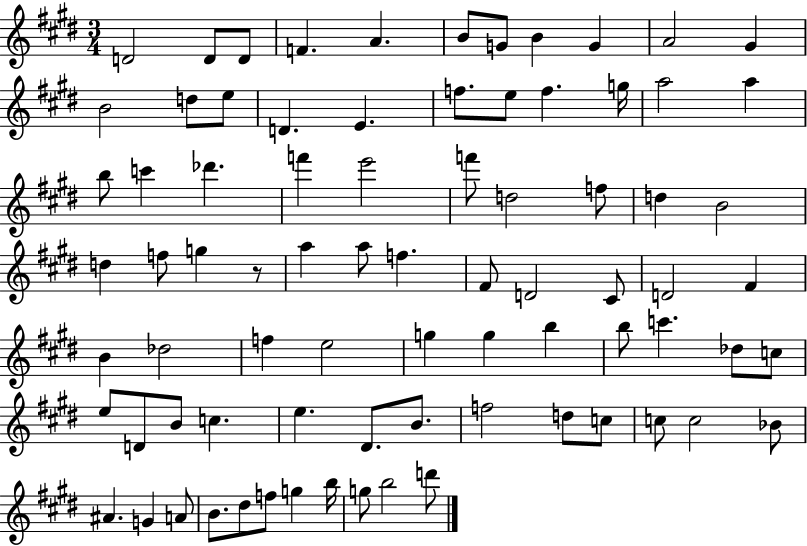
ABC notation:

X:1
T:
M:3/4
L:1/8
K:E
=D4 =D =D | =F3 A3 | B =G B2 =G2 | A4 G2 |
B4 =d e | =D3 E3 | =f3/2 e =f3 =g/2 | a4 a2 |
b =c'2 _d'3 | =f'2 e'4 | =f' =d4 =f | =d2 B4 |
=d2 =f =g2 z | a2 a =f3 | F =D4 C | =D4 F2 |
B2 _d4 | =f2 e4 | =g2 =g2 b2 | b =c'3 _d =c |
e =D B =c3 | e3 D3/2 B3/2 | =f4 =d =c | =c =c4 _B |
^A3 =G2 =A | B3/2 d =f =g2 b/2 | =g b4 =d' |]